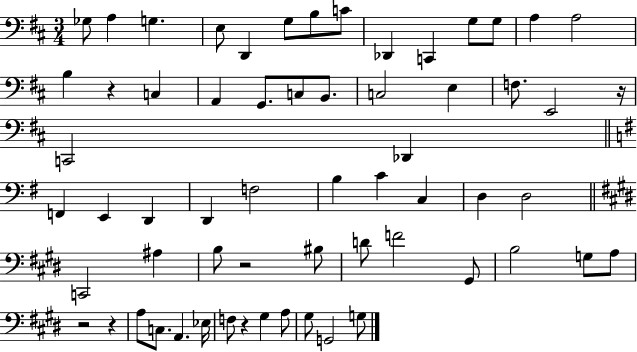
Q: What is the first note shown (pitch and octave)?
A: Gb3